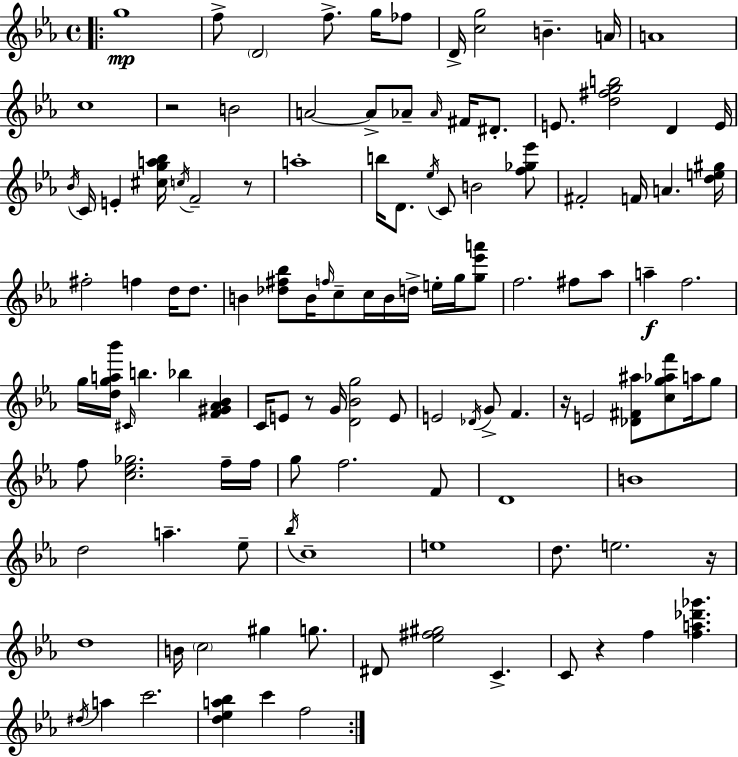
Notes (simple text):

G5/w F5/e D4/h F5/e. G5/s Fb5/e D4/s [C5,G5]/h B4/q. A4/s A4/w C5/w R/h B4/h A4/h A4/e Ab4/e {Ab4/s} F#4/s D#4/e. E4/e. [D5,F#5,G5,B5]/h D4/q E4/s {Bb4/s} C4/s E4/q [C#5,G5,A5,Bb5]/s {C5/s} F4/h R/e A5/w B5/s D4/e. {Eb5/s} C4/e B4/h [F5,Gb5,Eb6]/e F#4/h F4/s A4/q. [D5,E5,G#5]/s F#5/h F5/q D5/s D5/e. B4/q [Db5,F#5,Bb5]/e B4/s {F5/s} C5/e C5/s B4/s D5/s E5/s G5/s [G5,Eb6,A6]/e F5/h. F#5/e Ab5/e A5/q F5/h. G5/s [D5,G5,A5,Bb6]/s {C#4/s} B5/q. Bb5/q [F4,G#4,Ab4,Bb4]/q C4/s E4/e R/e G4/s [D4,Bb4,G5]/h E4/e E4/h {Db4/s} G4/e F4/q. R/s E4/h [Db4,F#4,A#5]/e [C5,G5,Ab5,F6]/e A5/s G5/e F5/e [C5,Eb5,Gb5]/h. F5/s F5/s G5/e F5/h. F4/e D4/w B4/w D5/h A5/q. Eb5/e {Bb5/s} C5/w E5/w D5/e. E5/h. R/s D5/w B4/s C5/h G#5/q G5/e. D#4/e [Eb5,F#5,G#5]/h C4/q. C4/e R/q F5/q [F5,A5,Db6,Gb6]/q. {D#5/s} A5/q C6/h. [D5,Eb5,A5,Bb5]/q C6/q F5/h